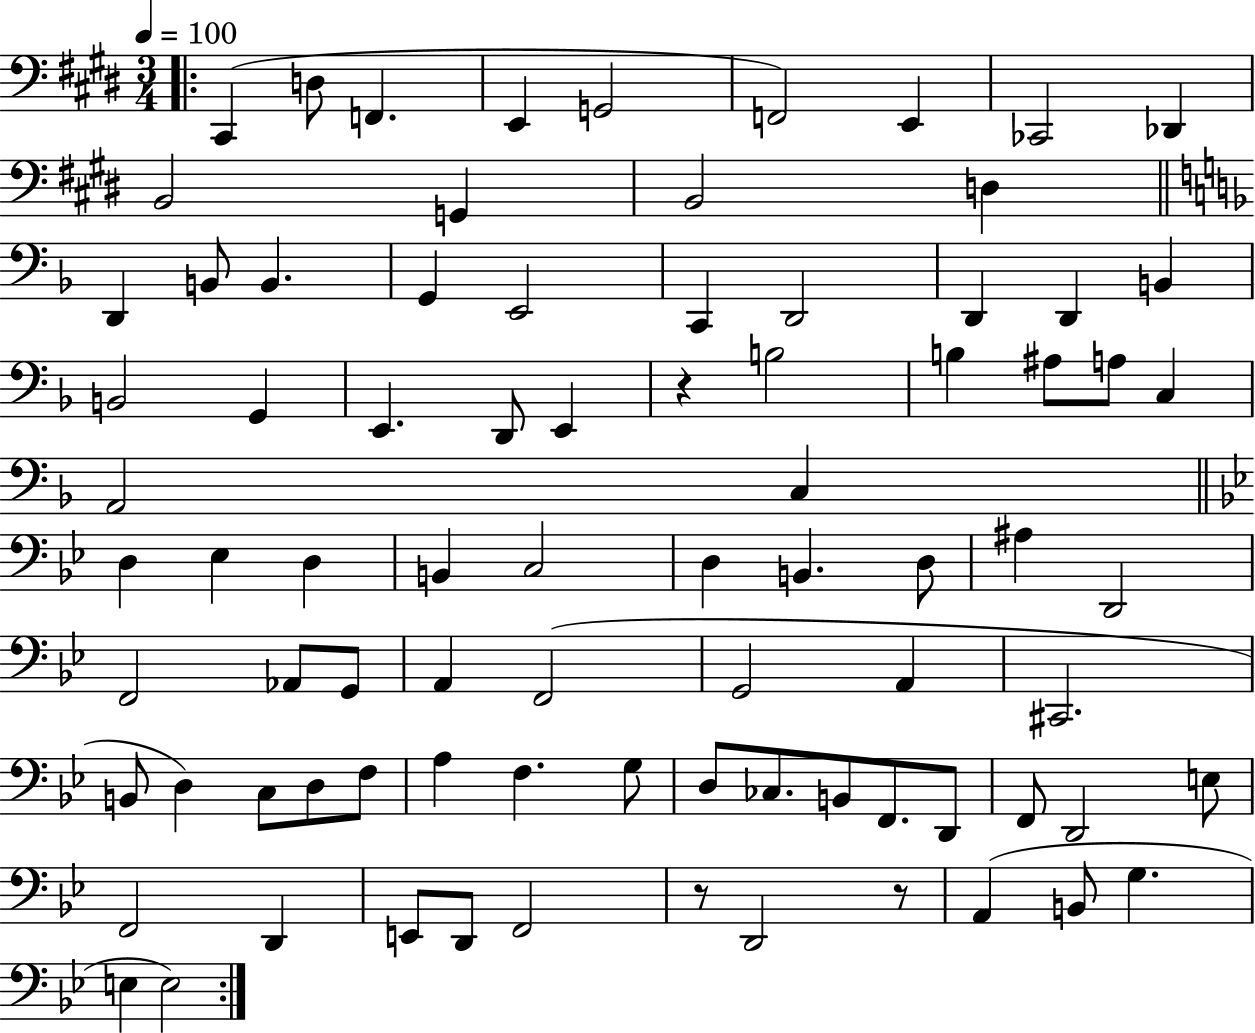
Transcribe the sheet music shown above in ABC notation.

X:1
T:
M:3/4
L:1/8
Q:1/4=100
K:E clef=bass
|: (C,,2 =D, =F,,3 | E,,2 =G,,4 | =F,,4) E,,2 | _C,,4 _D,,2 |
B,,4 =G,,2 | B,,4 =D,2 ||
K:F clef=bass
D,,2 =B,, =B,,3 | G,,2 E,,4 | C,,2 D,,4 | D,,2 D,,2 =B,,2 |
=B,,4 G,,2 | E,,3 D,, E,,2 | z2 =B,4 | =B,2 ^A, =A, C,2 |
A,,4 C,2 ||
K:Bb clef=bass
D,2 E,2 D,2 | =B,,2 C,4 | D,2 =B,,3 D, | ^A,2 D,,4 |
F,,4 _A,, G,, | A,,2 (F,,4 | G,,4 A,,2 | ^C,,6 |
=B,, D,2) C, D, F, | A,2 F,3 G, | D, _C,3/2 =B,, F,,3/2 D,, | F,, D,,4 =E, |
F,,4 D,,2 | =E,, D,, F,,4 | z D,,4 z | (A,,2 =B,, G,3 |
=E,2 =E,4) :|